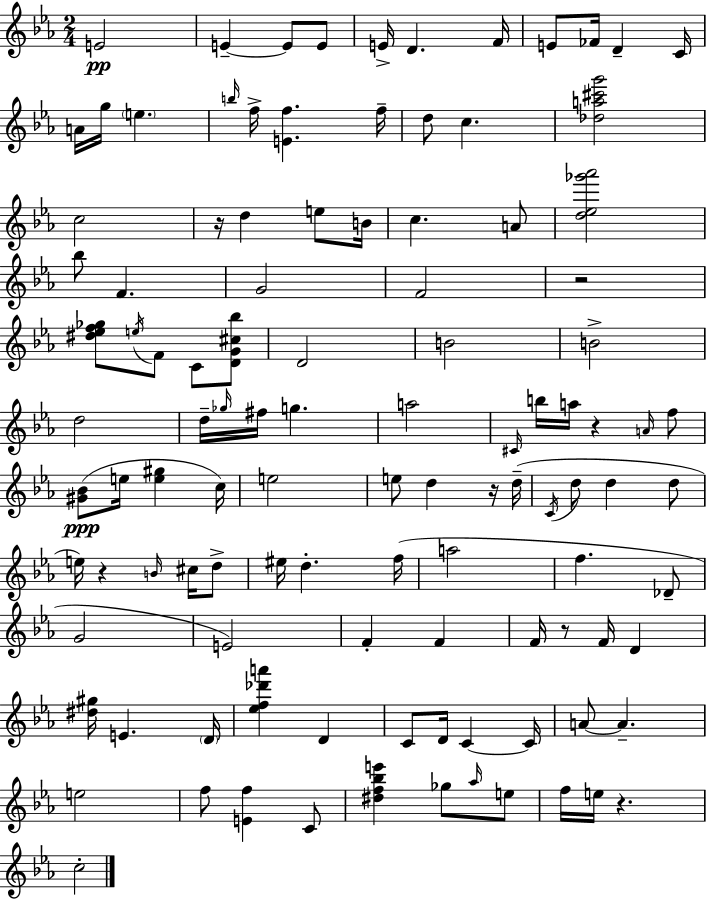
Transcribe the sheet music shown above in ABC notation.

X:1
T:
M:2/4
L:1/8
K:Eb
!pp!=E4 | !tenuto!=E2- =E =E | !accent!=E/2 D3 F/2 | =E _F/2 !tenuto!D2 C/2 |
=A/2 g/2 =e3 | {=b/2} !accent!f/2 [=Ef]3 !tenuto!f/2 | d c3 | [_d=a^c'g']4 |
c4 | z/2 d2 =e =B/2 | c3 =A | [de_g'a']4 |
b F3 | G4 | F4 | z4 |
[^def_g] {/=e/2} F C [=D=G^cb] | D4 | =B4 | !accent!=B4 |
d4 | !tenuto!d/2 {_g/2} ^f/2 =g3 | =a4 | {^C/2} =b/2 =a/2 z2 {=A/2} f |
(!ppp![^GB] =e/2 [=e^g]2 c/2) | =e4 | =e d2 z/2 (!tenuto!d/2 | {/C/2} d d2 d |
=e/2) z2 {=B/2} ^c/2 !accent!d | ^e/2 .d3 (f/2 | =a4 | f3 !tenuto!_D |
G4 | =E4) | .F2 F2 | F/2 z F/2 D2 |
[^d^g]/2 =E3 =D/2 | [ef_d'=a']2 =D2 | C D/2 C2- C/2 | =A- !tenuto!=A3 |
=e4 | f [=Ef]2 C | [^dfb=e']2 _g {a/2} =e | f/2 =e/2 z3 |
.c4 |]